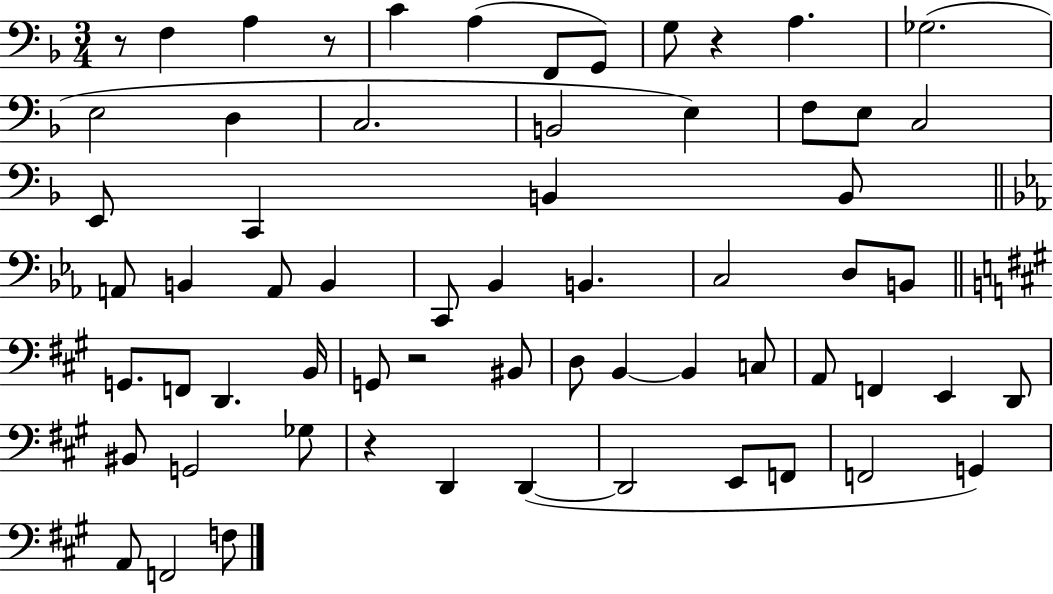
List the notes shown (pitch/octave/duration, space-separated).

R/e F3/q A3/q R/e C4/q A3/q F2/e G2/e G3/e R/q A3/q. Gb3/h. E3/h D3/q C3/h. B2/h E3/q F3/e E3/e C3/h E2/e C2/q B2/q B2/e A2/e B2/q A2/e B2/q C2/e Bb2/q B2/q. C3/h D3/e B2/e G2/e. F2/e D2/q. B2/s G2/e R/h B#2/e D3/e B2/q B2/q C3/e A2/e F2/q E2/q D2/e B#2/e G2/h Gb3/e R/q D2/q D2/q D2/h E2/e F2/e F2/h G2/q A2/e F2/h F3/e